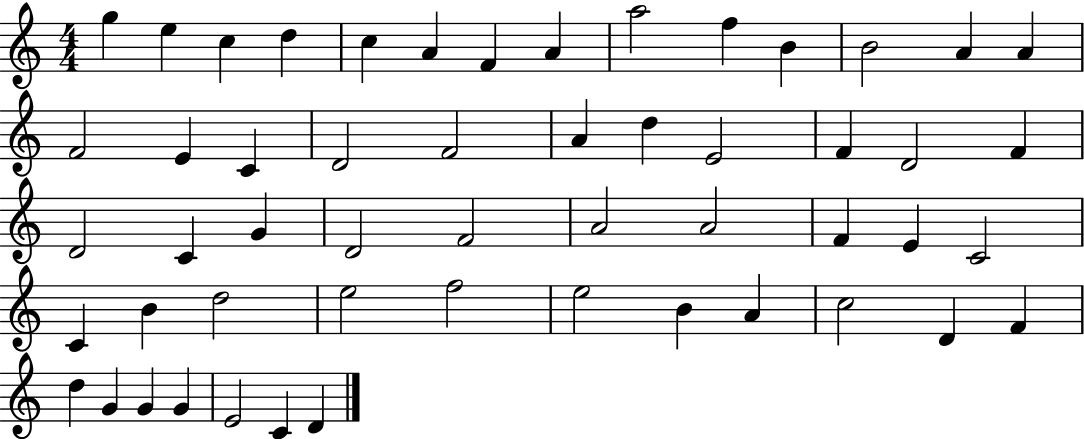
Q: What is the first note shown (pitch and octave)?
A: G5